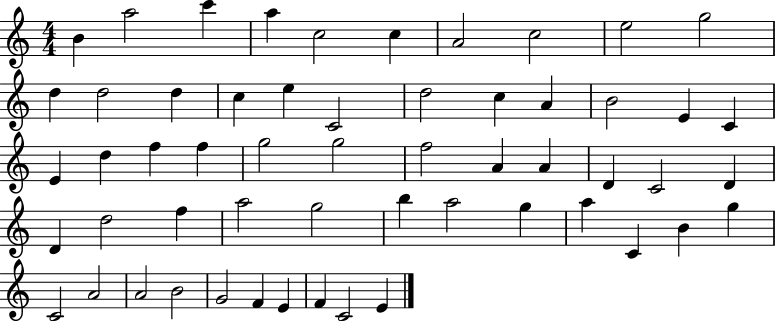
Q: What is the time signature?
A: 4/4